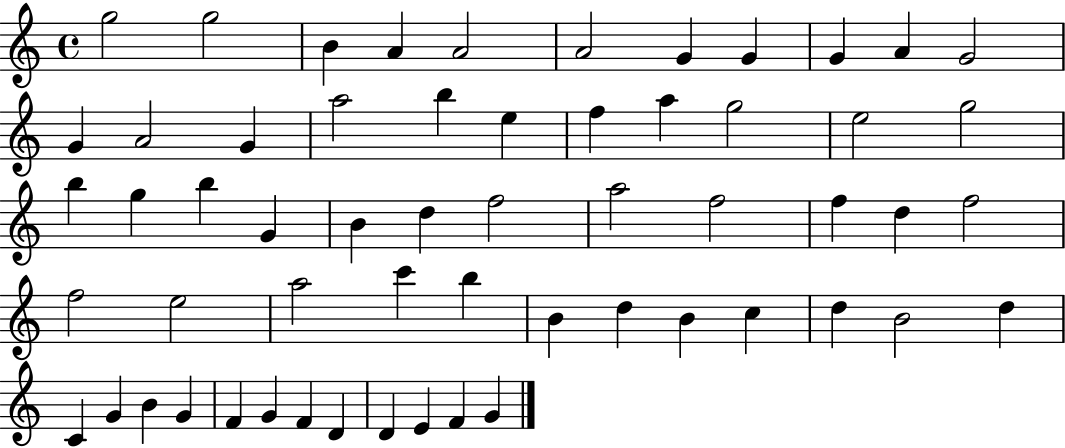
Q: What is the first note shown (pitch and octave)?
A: G5